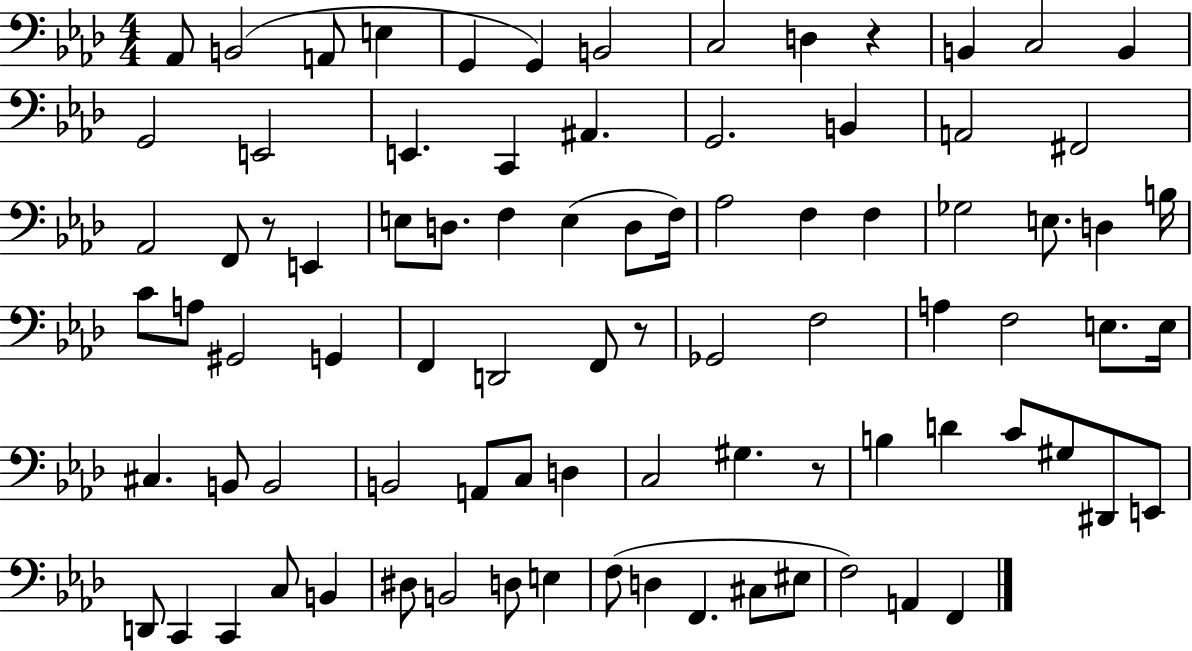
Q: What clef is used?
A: bass